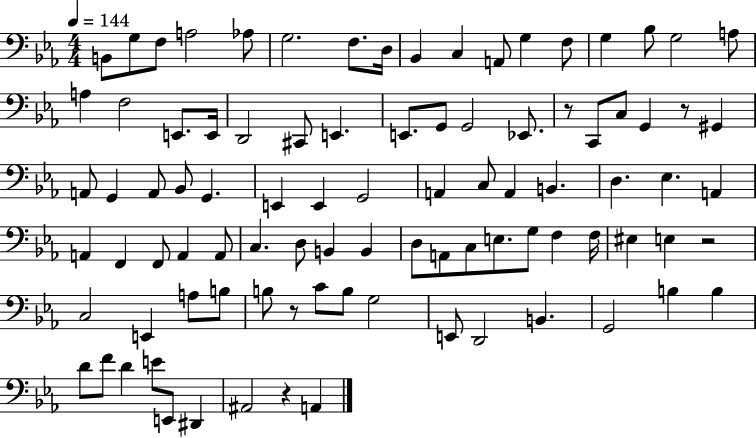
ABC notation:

X:1
T:
M:4/4
L:1/8
Q:1/4=144
K:Eb clef=bass
=B,, G, F, =A,4 _A, | G,6 F,3/2 D,/2 | B,,2 C,2 =A,, G,2 F, | G,2 B, G,4 =A, |
=A,2 F,4 =E,,3/2 =E,,/2 | D,,4 ^C,, =E,,3 | =E,,3/2 G,, G,,4 _E,,3/2 | z C,, C, G,,2 z ^G,,2 |
=A,, G,,2 =A,, B,, G,,3 | =E,,2 =E,,2 G,,4 | =A,,2 C, =A,,2 =B,,3 | D,3 E,3 =A,,2 |
=A,,2 F,,2 F,, =A,,2 =A,, | C,3 D, =B,,2 =B,,2 | D, =A,, C, =E,3/2 G, F,2 F,/2 | ^E,2 =E,2 z4 |
C,4 =E,,2 =A, =B, | =B, z C =B, G,4 | =E,, D,,4 =B,,3 | G,,4 =B,2 =B,2 |
D F D2 =E =E,, ^D,,2 | ^A,,4 z2 =A,,2 |]